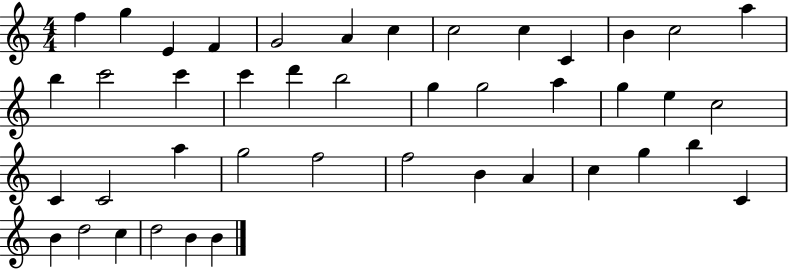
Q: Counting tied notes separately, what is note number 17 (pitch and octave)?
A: C6